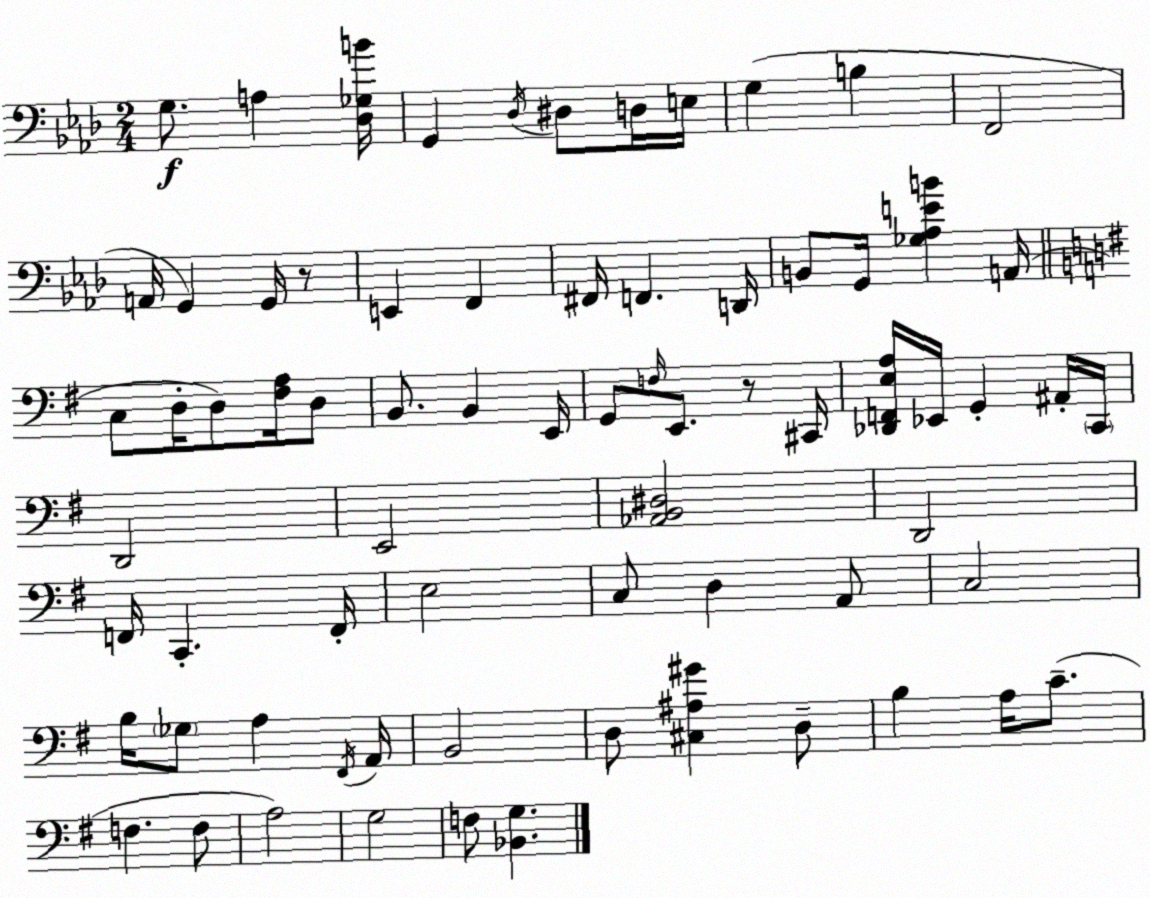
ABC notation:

X:1
T:
M:2/4
L:1/8
K:Fm clef=bass
!f!G,3/2 =A,2 [D,_G,=B]/2 | G,,2 {/D,/2} ^D, =D,/2 =E,/2 | (G,2 =B,2 | F,,4 |
=A,,/2 G,,2) G,,/2 z | =E,,2 F,,2 | ^F,,/2 =F,,3 =D,,/2 | =B,, G,,/2 [_G,A,=E=B]2 (=A,,/2 ||
K:G clef=bass
C, .D,/2 D,) [F,A,]/2 D, | B,,3/2 B,,2 E,,/2 | G,, {=F,/2} E,,3/2 z ^C,,/2 | [_D,,=F,,E,A,]/2 _E,,/2 .G,,2 .^A,,/2 C,,/2 |
D,,4 | E,,4 | [_A,,B,,^D,]4 | D,,4 |
=F,,/2 .C,,3 .=F,,/2 | E,4 | C, D,2 A,, | C,4 |
B,/2 _G, A,2 {/F,,/2} A,,/2 | B,,4 | D, [^C,^A,^G]2 !tenuto!D, | B,2 A,/2 (!tenuto!C3/2 |
=F,3 =F, | A,4) | G,4 | =F, [_B,,G,]3 |]